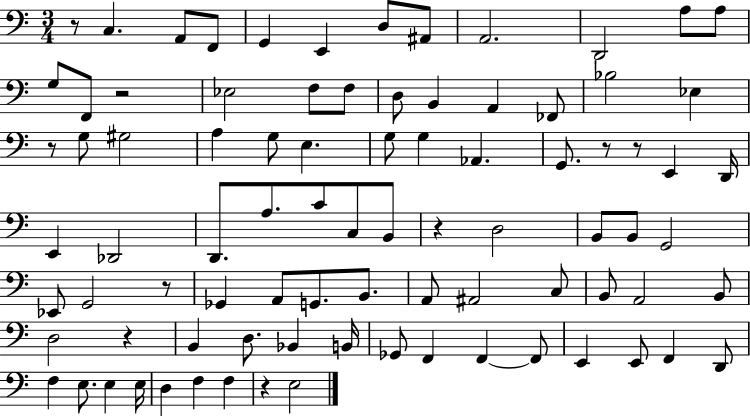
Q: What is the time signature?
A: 3/4